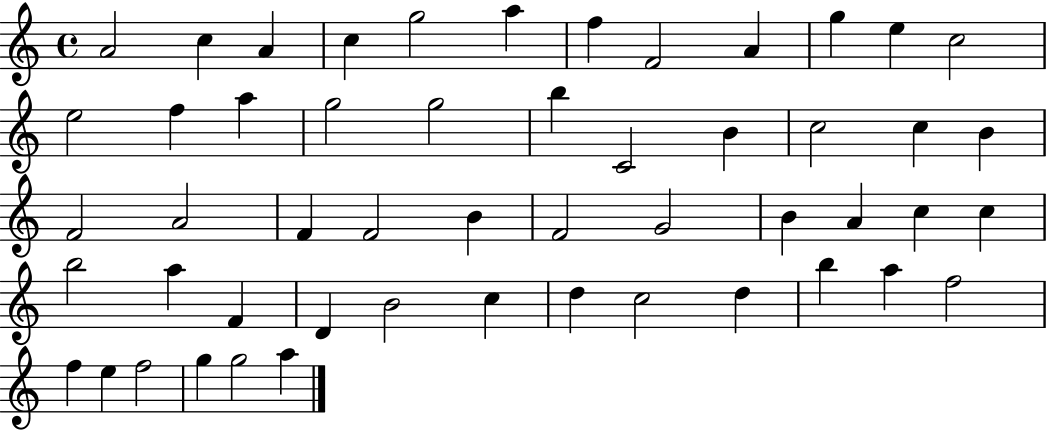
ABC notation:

X:1
T:
M:C
L:1/8
K:C
A4 c2 A2 | c2 g4 a2 | f2 F4 A2 | g2 e2 c4 |
e4 f2 a2 | g4 g4 | b2 C4 B2 | c4 c2 B2 |
F4 A4 | F2 F4 B2 | F4 G4 | B2 A2 c2 c2 |
b4 a2 F2 | D2 B4 c2 | d2 c4 d2 | b2 a2 f4 |
f2 e2 f4 | g2 g4 a2 |]